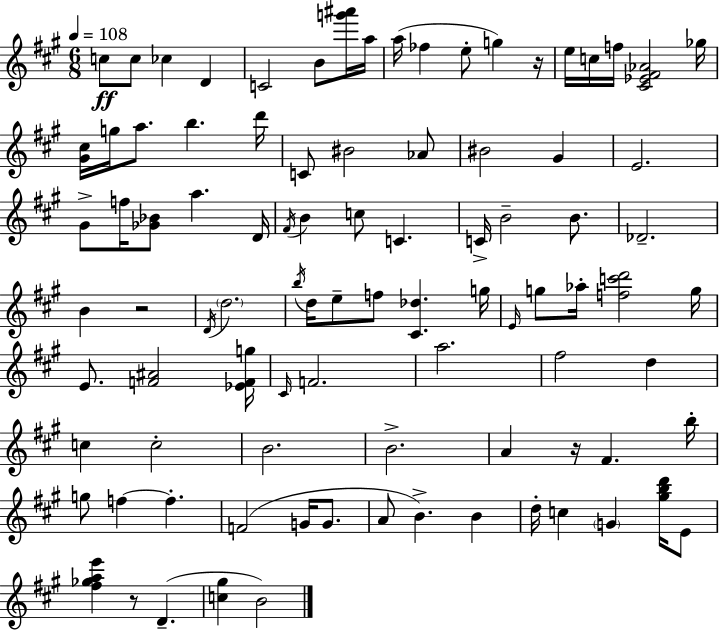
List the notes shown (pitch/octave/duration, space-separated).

C5/e C5/e Cb5/q D4/q C4/h B4/e [G6,A#6]/s A5/s A5/s Fb5/q E5/e G5/q R/s E5/s C5/s F5/s [C#4,Eb4,F#4,Ab4]/h Gb5/s [G#4,C#5]/s G5/s A5/e. B5/q. D6/s C4/e B#4/h Ab4/e B#4/h G#4/q E4/h. G#4/e F5/s [Gb4,Bb4]/e A5/q. D4/s {F#4/s} B4/q C5/e C4/q. C4/s B4/h B4/e. Db4/h. B4/q R/h {D4/s} D5/h. {B5/s} D5/s E5/e F5/e [C#4,Db5]/q. G5/s {E4/s} G5/e Ab5/s [F5,C6,D6]/h G5/s E4/e. [F4,A#4]/h [Eb4,F4,G5]/s {C#4/s} F4/h. A5/h. F#5/h D5/q C5/q C5/h B4/h. B4/h. A4/q R/s F#4/q. B5/s G5/e F5/q F5/q. F4/h G4/s G4/e. A4/e B4/q. B4/q D5/s C5/q G4/q [G#5,B5,D6]/s E4/e [F#5,Gb5,A5,E6]/q R/e D4/q. [C5,G#5]/q B4/h